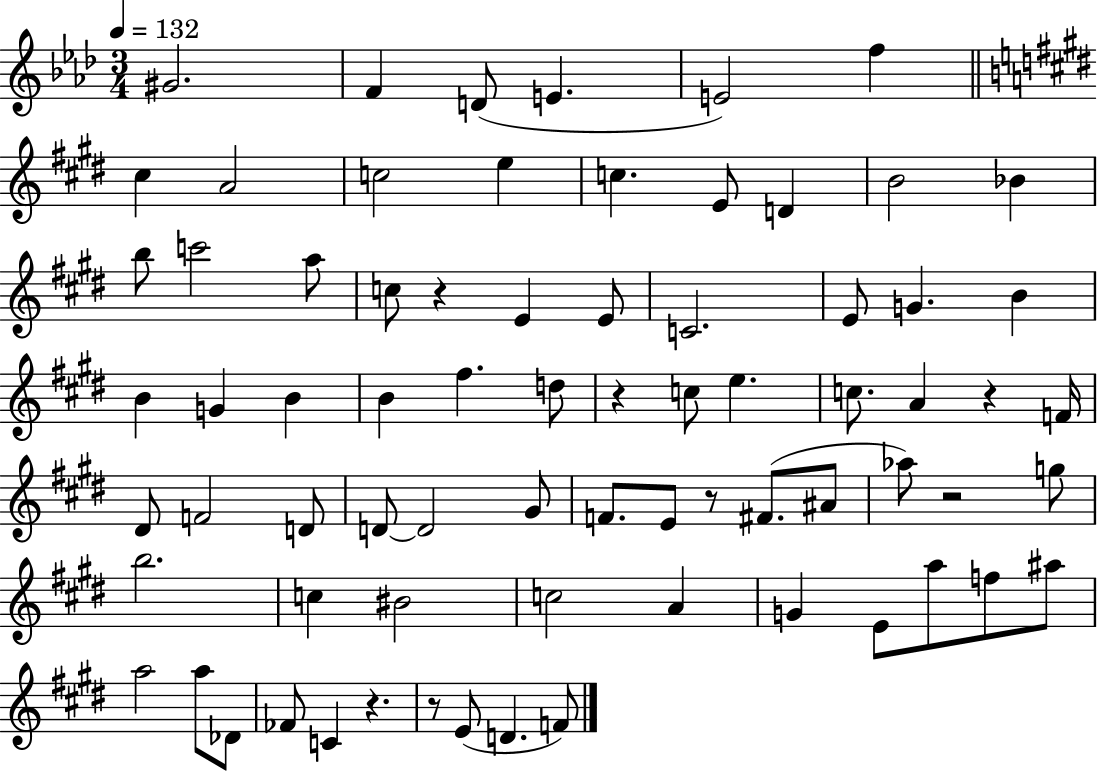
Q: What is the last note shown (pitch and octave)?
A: F4